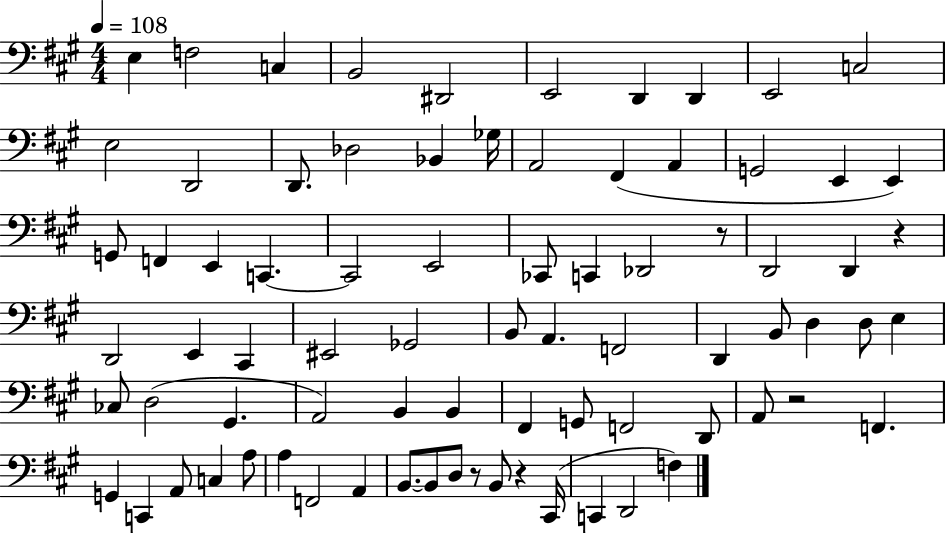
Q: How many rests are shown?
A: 5